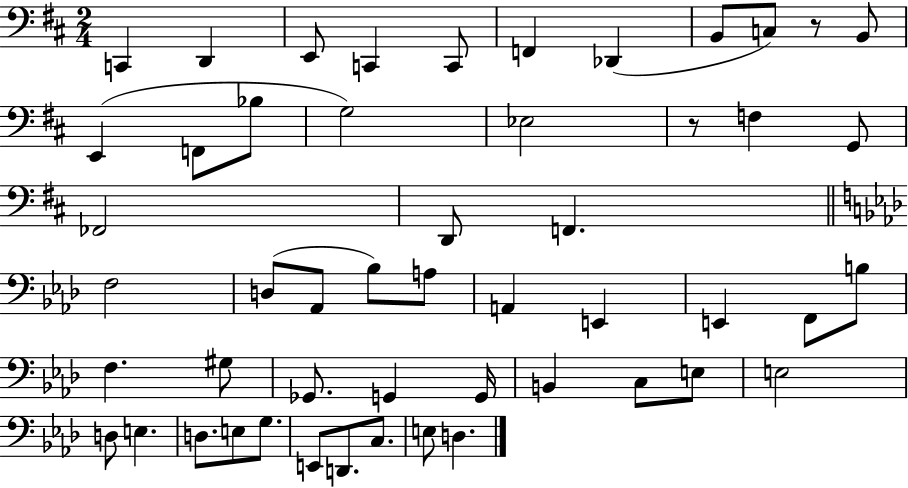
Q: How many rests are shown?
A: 2